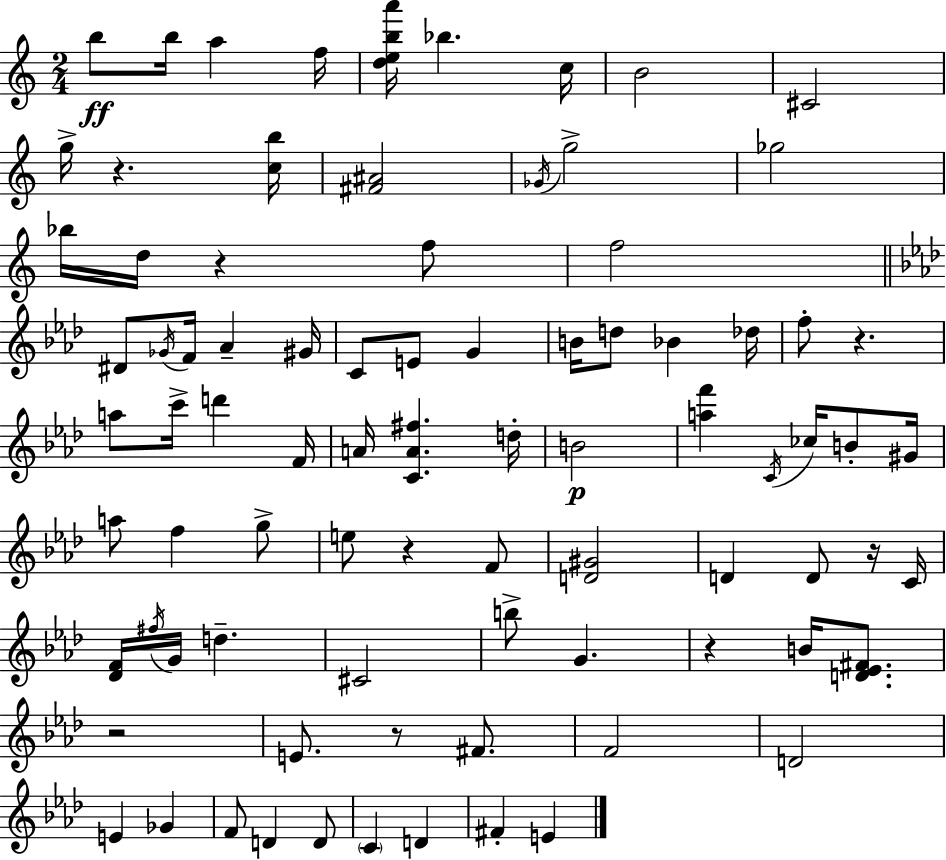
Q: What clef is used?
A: treble